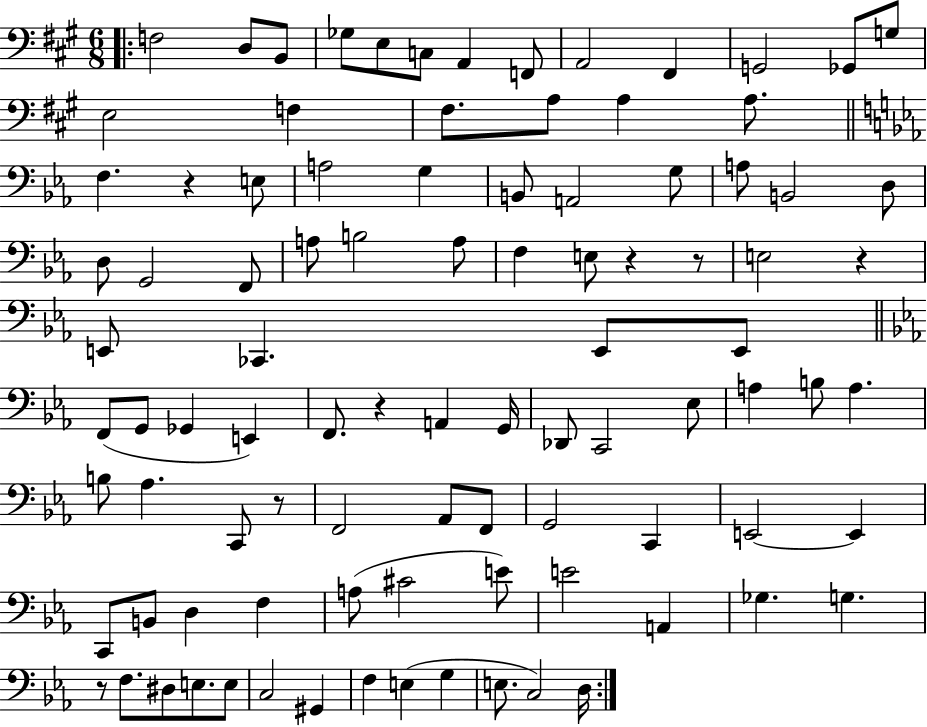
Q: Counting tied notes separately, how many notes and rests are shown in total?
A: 95